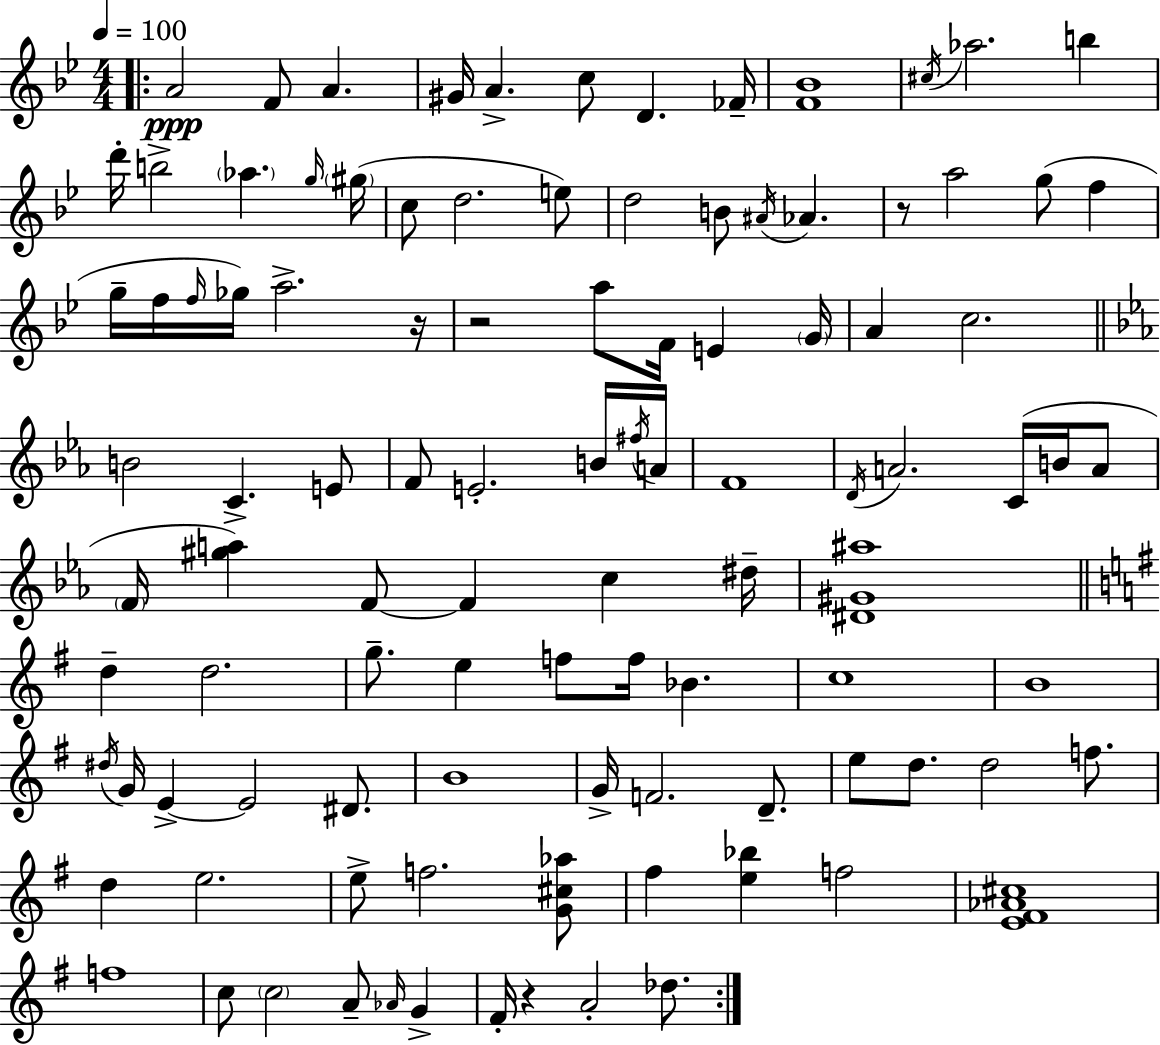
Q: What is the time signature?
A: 4/4